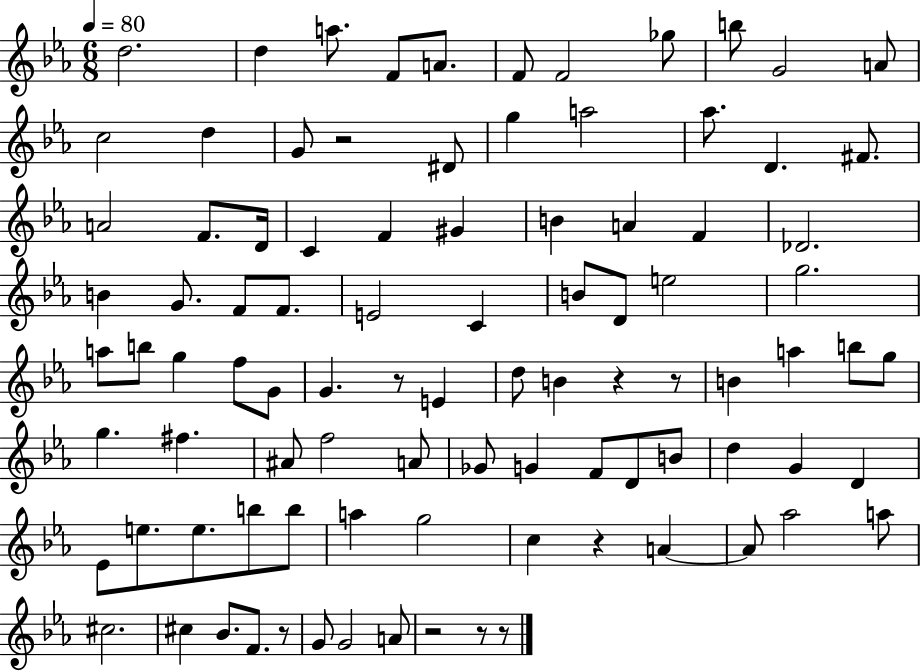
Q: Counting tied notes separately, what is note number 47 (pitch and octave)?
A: E4